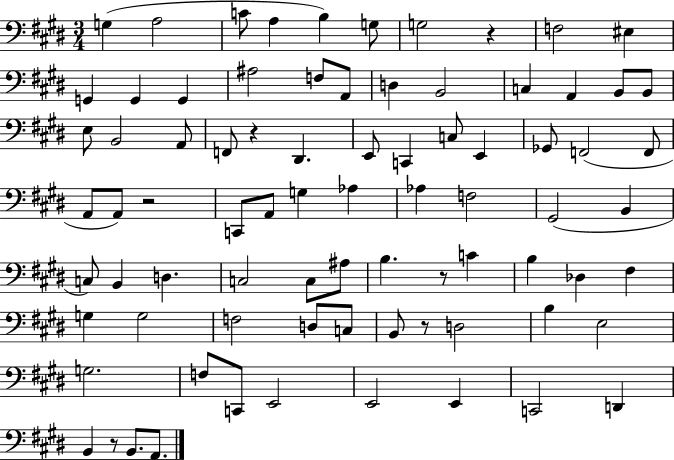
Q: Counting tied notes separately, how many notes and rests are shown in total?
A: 80